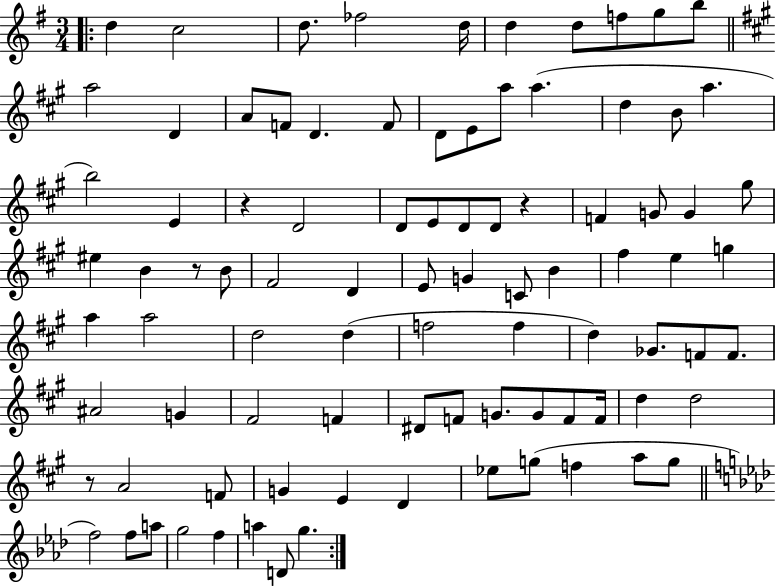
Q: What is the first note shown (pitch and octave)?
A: D5